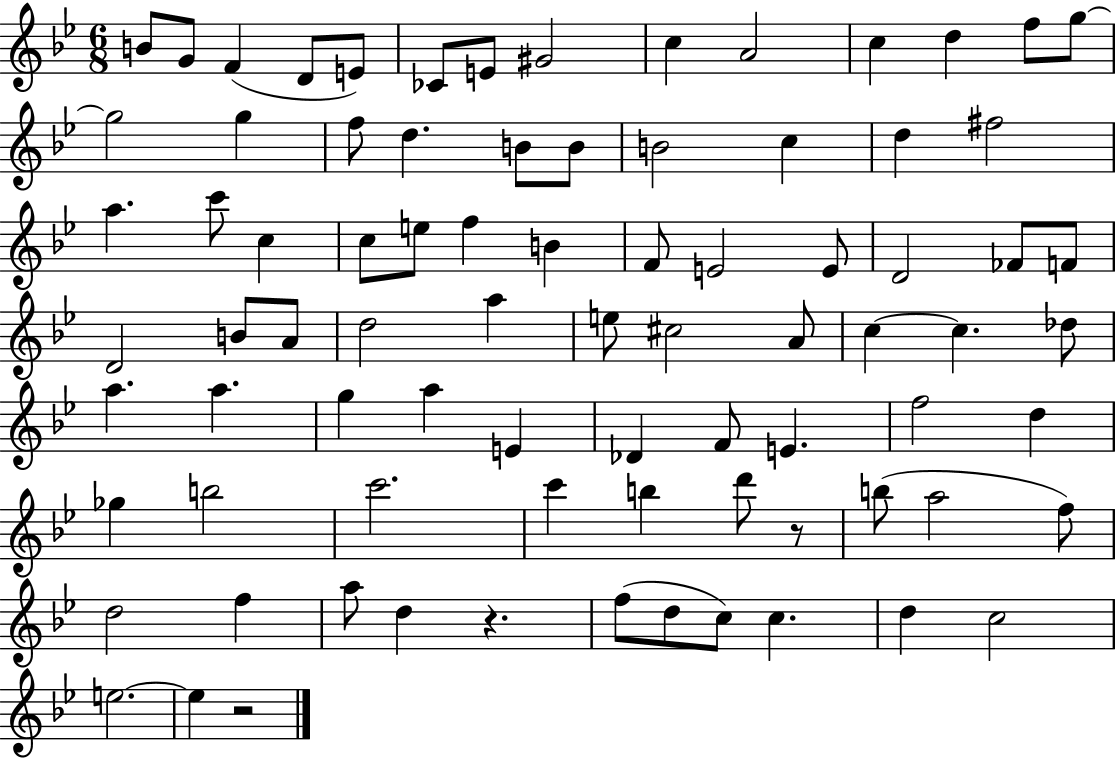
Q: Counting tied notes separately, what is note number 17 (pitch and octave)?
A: F5